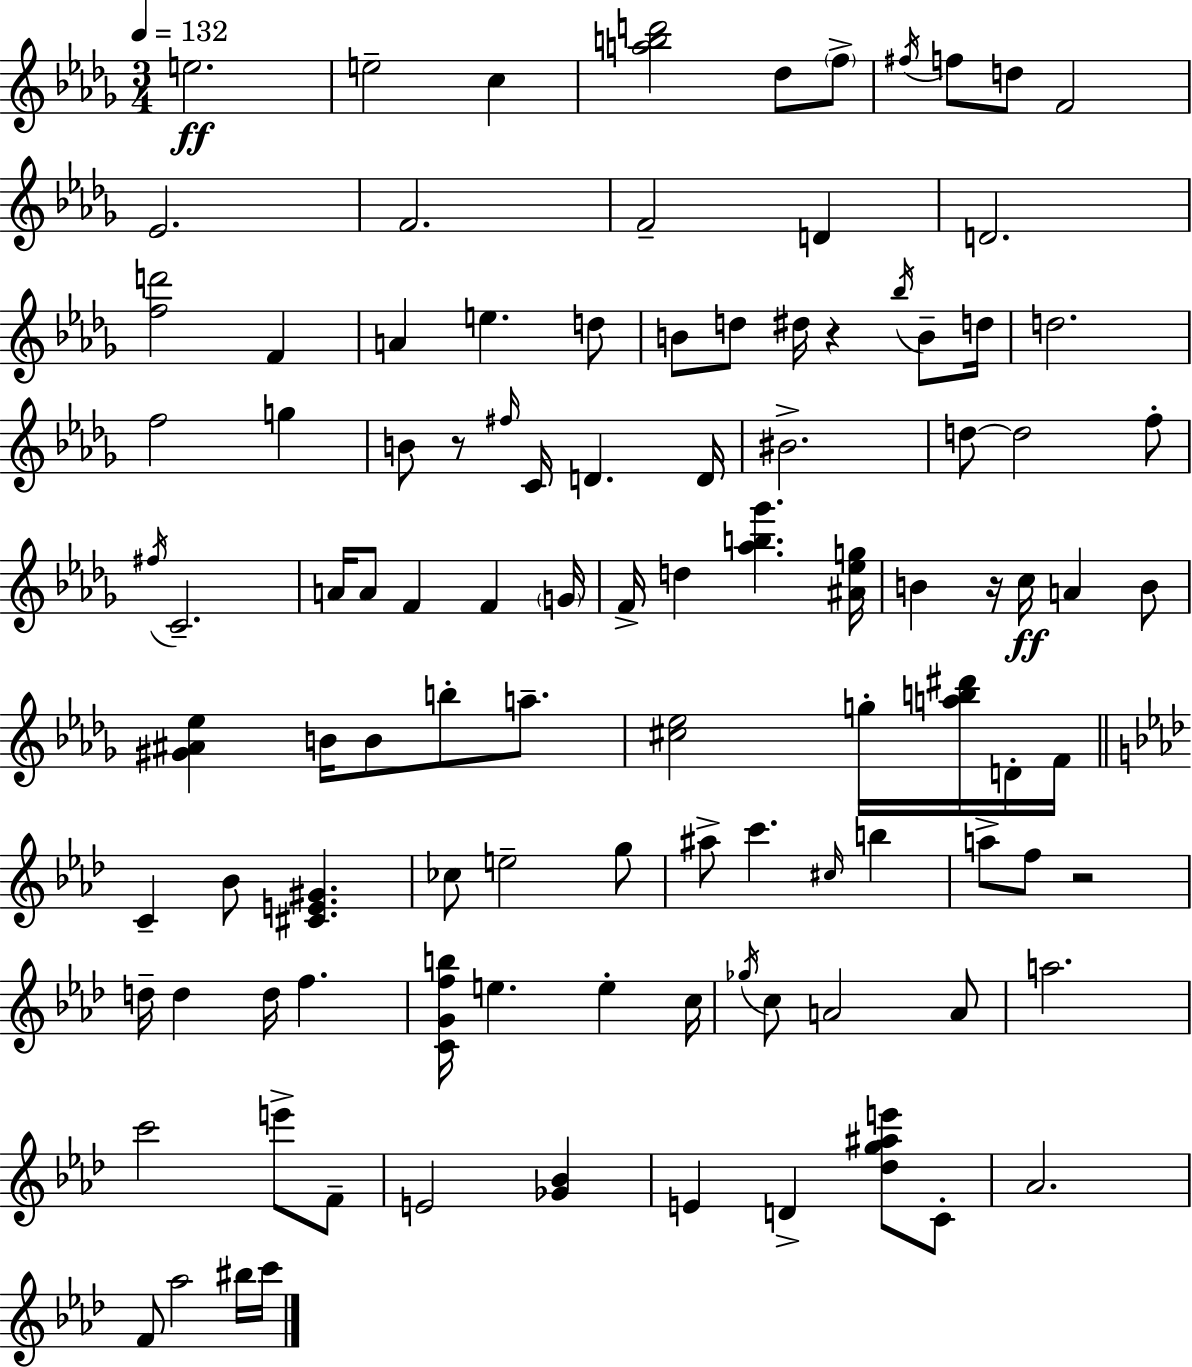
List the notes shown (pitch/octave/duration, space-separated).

E5/h. E5/h C5/q [A5,B5,D6]/h Db5/e F5/e {F#5/s} F5/e D5/e F4/h Eb4/h. F4/h. F4/h D4/q D4/h. [F5,D6]/h F4/q A4/q E5/q. D5/e B4/e D5/e D#5/s R/q {Bb5/s} B4/e D5/s D5/h. F5/h G5/q B4/e R/e {F#5/s} C4/s D4/q. D4/s B#4/h. D5/e D5/h F5/e {F#5/s} C4/h. A4/s A4/e F4/q F4/q G4/s F4/s D5/q [Ab5,B5,Gb6]/q. [A#4,Eb5,G5]/s B4/q R/s C5/s A4/q B4/e [G#4,A#4,Eb5]/q B4/s B4/e B5/e A5/e. [C#5,Eb5]/h G5/s [A5,B5,D#6]/s D4/s F4/s C4/q Bb4/e [C#4,E4,G#4]/q. Cb5/e E5/h G5/e A#5/e C6/q. {C#5/s} B5/q A5/e F5/e R/h D5/s D5/q D5/s F5/q. [C4,G4,F5,B5]/s E5/q. E5/q C5/s {Gb5/s} C5/e A4/h A4/e A5/h. C6/h E6/e F4/e E4/h [Gb4,Bb4]/q E4/q D4/q [Db5,G5,A#5,E6]/e C4/e Ab4/h. F4/e Ab5/h B#5/s C6/s